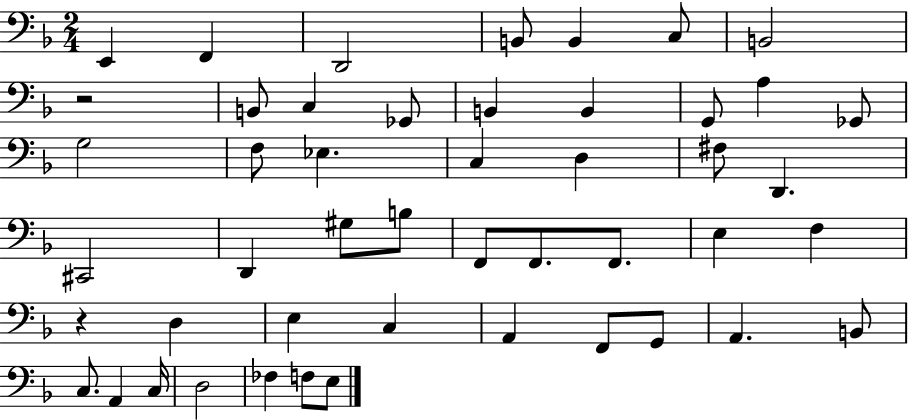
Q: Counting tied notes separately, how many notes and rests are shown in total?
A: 48